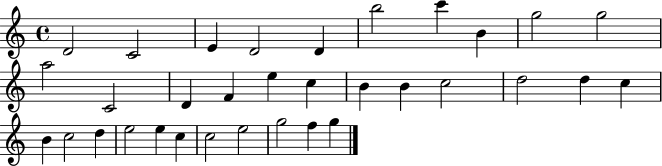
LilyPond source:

{
  \clef treble
  \time 4/4
  \defaultTimeSignature
  \key c \major
  d'2 c'2 | e'4 d'2 d'4 | b''2 c'''4 b'4 | g''2 g''2 | \break a''2 c'2 | d'4 f'4 e''4 c''4 | b'4 b'4 c''2 | d''2 d''4 c''4 | \break b'4 c''2 d''4 | e''2 e''4 c''4 | c''2 e''2 | g''2 f''4 g''4 | \break \bar "|."
}